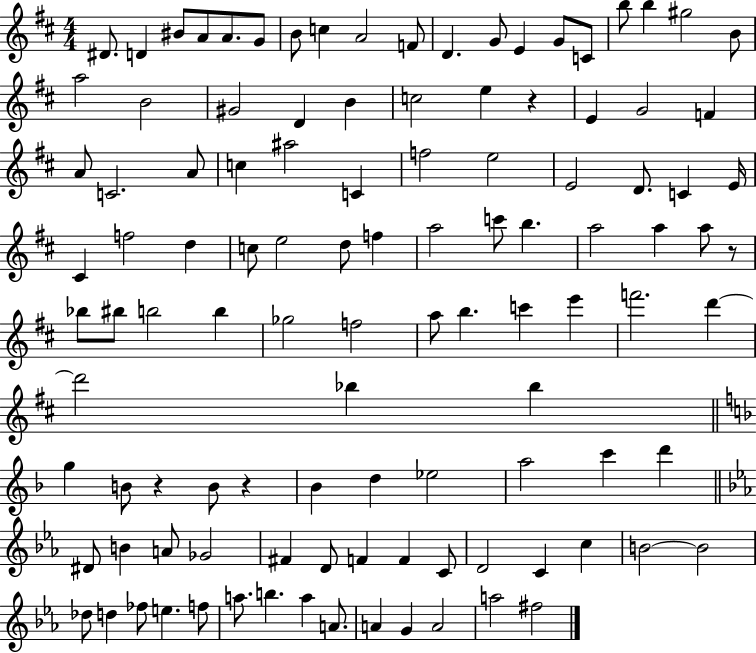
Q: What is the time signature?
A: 4/4